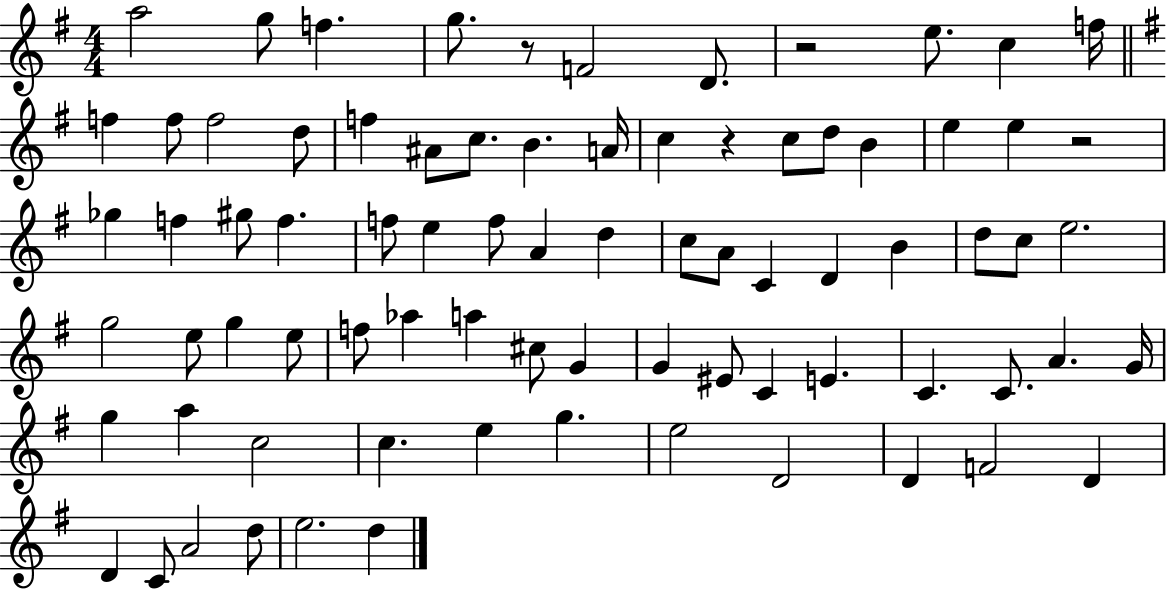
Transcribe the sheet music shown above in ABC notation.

X:1
T:
M:4/4
L:1/8
K:G
a4 g =f3 | g3/2 z =F4 D3/2 | z4 e3/2 c2 =f/2 ||
K:Em
=f2 =f =f4 d | =f2 ^A c3/2 B3 =A/2 | c2 z2 c d B2 | e2 e2 z4 |
_g2 =f2 ^g =f3 | =f e2 =f A2 d2 | c A C2 D2 B2 | d c e6 |
g4 e g2 e | =f _a2 =a2 ^c G2 | G2 ^E C2 =E3 | C3 C3/2 A3 G/2 |
g2 a2 c4 | c3 e2 g3 | e4 D4 | D2 =F4 D2 |
D2 C A4 d | e6 d2 |]